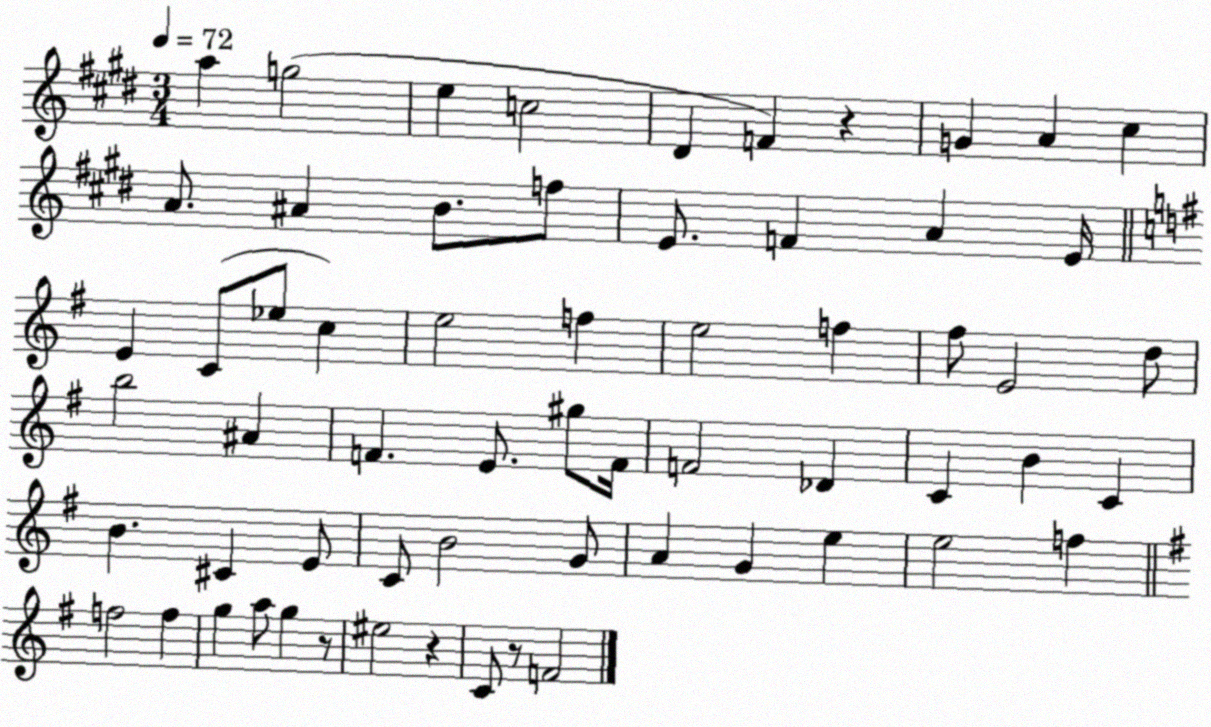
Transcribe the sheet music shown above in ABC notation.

X:1
T:
M:3/4
L:1/8
Q:1/4=72
K:E
a2 (=g4 | e2 =c4 | D2 =F2) z2 | =G2 A2 c2 |
A3/2 ^A2 B3/2 =f | E3/2 =F2 A2 E/2 ||
K:G
E2 (C _e c2) | e4 =f2 | e4 =f2 | f E4 d |
b4 ^A2 | =F3 E3/2 ^g =F/2 | =F4 _D2 | C2 B2 C2 |
B3 ^C2 E | C B4 G | A2 G2 e2 | e4 =f2 ||
K:G
=f4 =f2 | g2 a g2 z | ^e4 z2 | C z =F4 |]